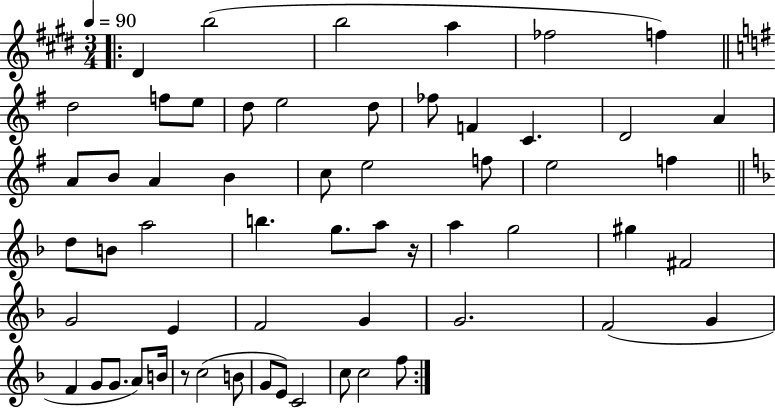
X:1
T:
M:3/4
L:1/8
Q:1/4=90
K:E
|: D2 (b4 | b4 a2 | _f4 =f2) ||
K:G
d4 =f e | d e4 d | _f =F2 C3 | D4 A2 |
A B A2 B2 | c e4 =f | e4 =f2 ||
K:F
d =B a4 | =b3 g3/2 a z/2 | a2 g4 | ^g2 ^F4 |
G4 E2 | F4 G2 | G6 | (F4 G2 |
F2 G G3/2 A) =B/2 | z (c4 =B | G E) C4 | c c4 f :|